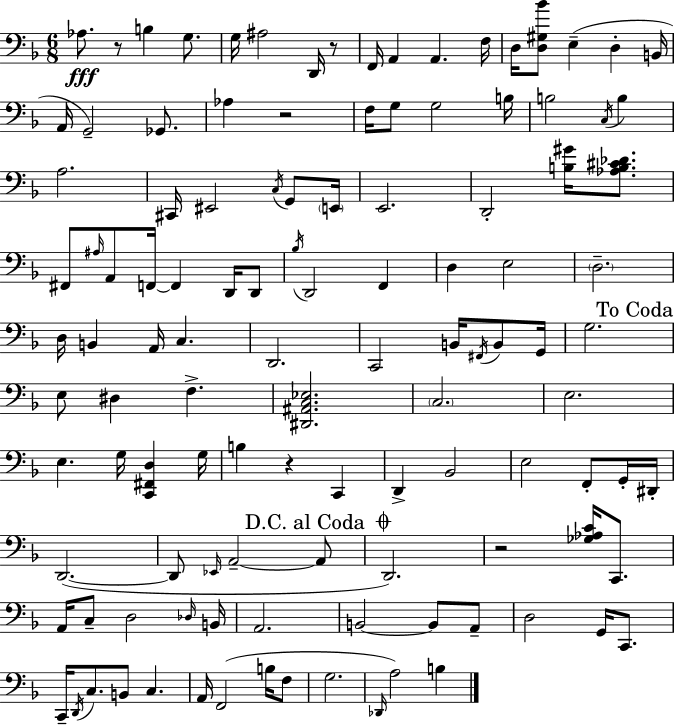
{
  \clef bass
  \numericTimeSignature
  \time 6/8
  \key f \major
  aes8.\fff r8 b4 g8. | g16 ais2 d,16 r8 | f,16 a,4 a,4. f16 | d16 <d gis bes'>8 e4--( d4-. b,16 | \break a,16 g,2--) ges,8. | aes4 r2 | f16 g8 g2 b16 | b2 \acciaccatura { c16 } b4 | \break a2. | cis,16 eis,2 \acciaccatura { c16 } g,8 \parenthesize e,16 | e,2. | d,2-. <b gis'>16 <aes b cis' des'>8. | \break fis,8 \grace { ais16 } a,8 f,16~ f,4 d,16 d,8 | \acciaccatura { bes16 } d,2 f,4 | d4 e2 | \parenthesize d2.-- | \break d16 b,4 a,16 c4. | d,2. | c,2 b,16 \acciaccatura { fis,16 } b,8 g,16 | g2. | \break \once \override Score.RehearsalMark.break-visibility = #begin-of-line-invisible \once \override Score.RehearsalMark.self-alignment-X = #RIGHT \mark "To Coda" e8 dis4 f4.-> | <dis, ais, c ees>2. | \parenthesize c2. | e2. | \break e4. g16 <c, fis, d>4 g16 | b4 r4 c,4 | d,4-> bes,2 | e2 f,8-. g,16-. dis,16-. | \break d,2.~( | d,8 \grace { ees,16 } a,2--~ a,8 | \once \override Score.RehearsalMark.break-visibility = #begin-of-line-invisible \once \override Score.RehearsalMark.self-alignment-X = #RIGHT \mark "D.C. al Coda" <>^\markup { \musicglyph "scripts.coda" } d,2.) | r2 <ges aes c'>16 c,8. | \break a,16 c8-- d2 \grace { des16 } b,16 | a,2. | b,2~ b,8 a,8-- | d2 g,16 c,8. | \break c,16-- \acciaccatura { d,16 } c8. b,8 c4. | a,16 f,2( b16 f8 | g2. | \grace { des,16 }) a2 b4 | \break \bar "|."
}